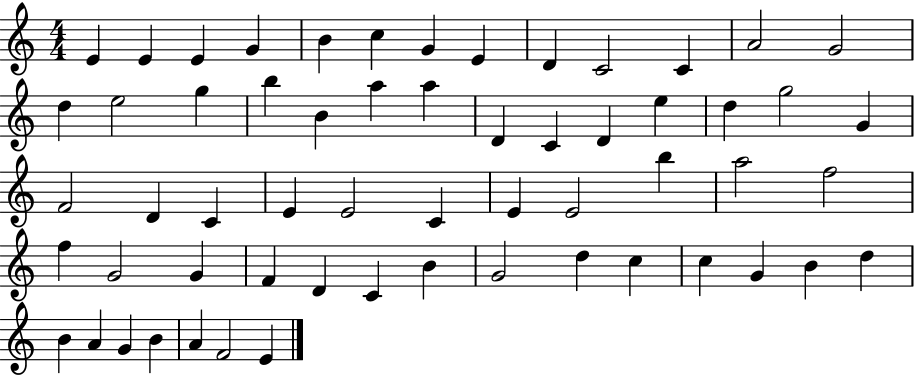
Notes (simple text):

E4/q E4/q E4/q G4/q B4/q C5/q G4/q E4/q D4/q C4/h C4/q A4/h G4/h D5/q E5/h G5/q B5/q B4/q A5/q A5/q D4/q C4/q D4/q E5/q D5/q G5/h G4/q F4/h D4/q C4/q E4/q E4/h C4/q E4/q E4/h B5/q A5/h F5/h F5/q G4/h G4/q F4/q D4/q C4/q B4/q G4/h D5/q C5/q C5/q G4/q B4/q D5/q B4/q A4/q G4/q B4/q A4/q F4/h E4/q